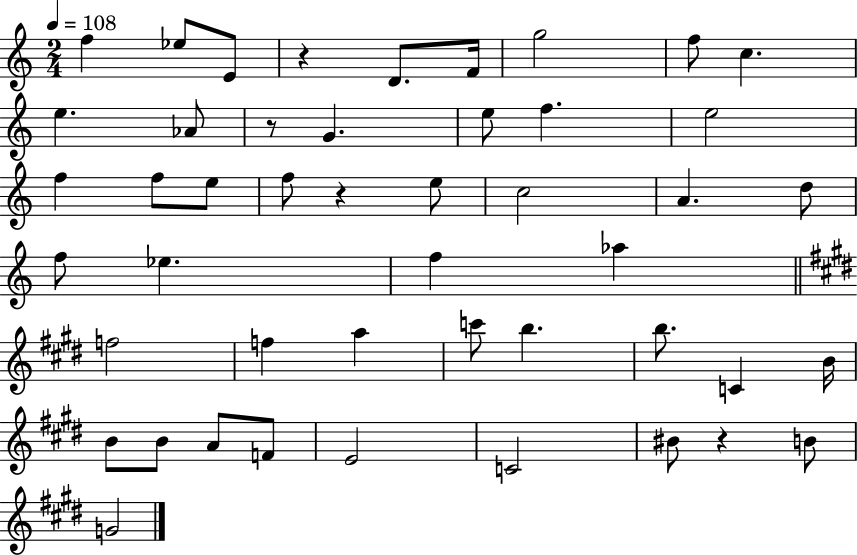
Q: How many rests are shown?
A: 4